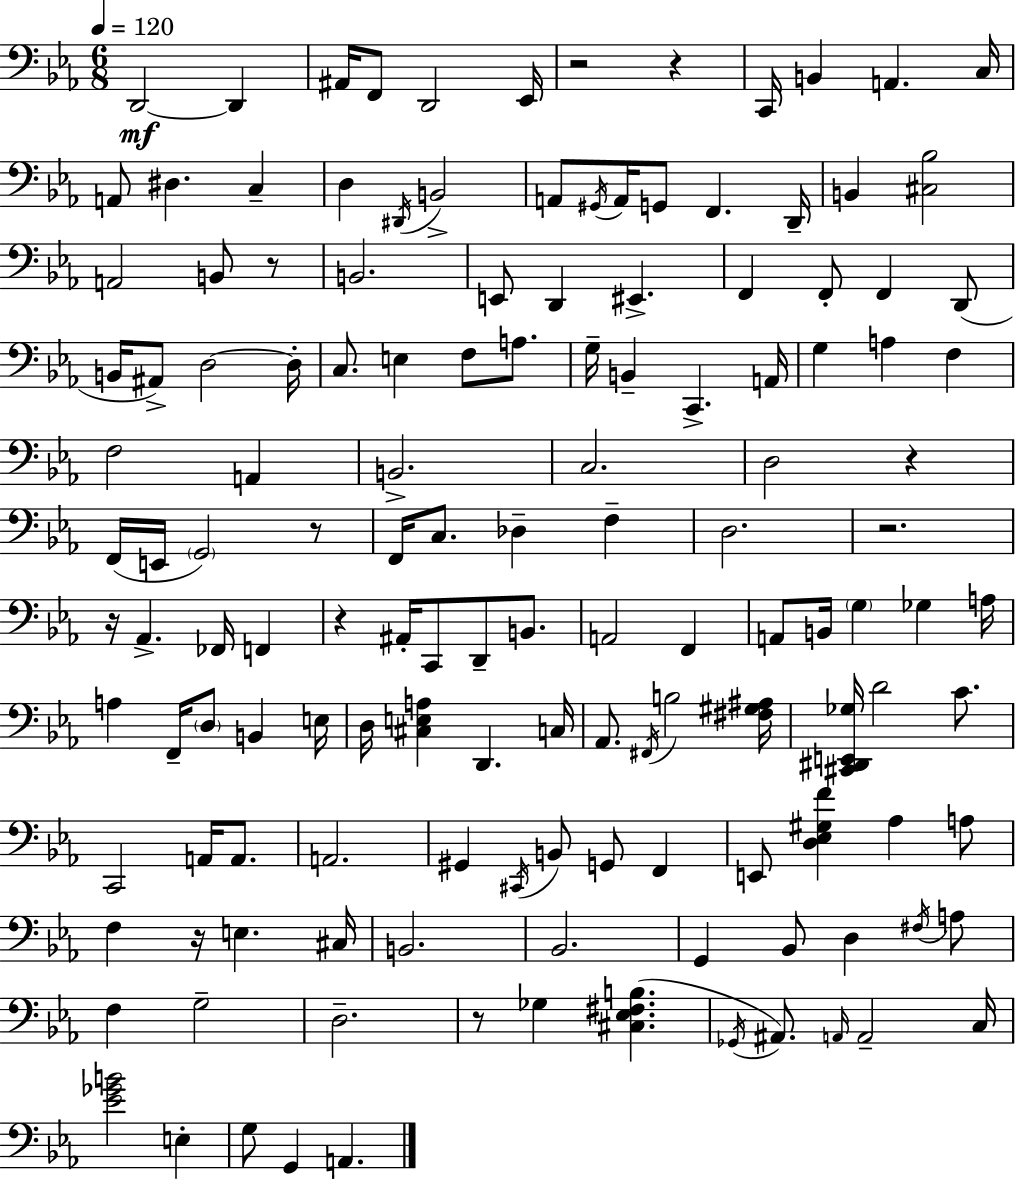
X:1
T:
M:6/8
L:1/8
Q:1/4=120
K:Cm clef=bass
!mf!D,,4- D,,2 | ^A,,/2 F,, D,,4 E,,/2 | z4 z2 | C,,/2 =B,,2 =A,,3 C,/2 |
=A,, ^D,3 !tenuto!C,2 | D,2 {/^D,,/2} !accent!=B,,4 | =A,, {/^G,,/2} =A,,/2 =G,, F,,3 !tenuto!D,,/2 | =B,,2 [^C,_B,]4 |
=A,,4 =B,, z | =B,,6 | =E,, D,,2 !accent!^E,,3 | F,,2 .F,, F,,2 (D,, |
=B,,/2 !accent!^A,,) D,4- .D,/2 | C,3/2 =E,2 F, =A,3/2 | !tenuto!G,/2 !tenuto!=B,,2 !accent!C,,3 =A,,/2 | G,2 =A,2 F,2 |
F,4 =A,,2 | !accent!=B,,6 | C,6 | D,4 z2 |
(F,,/2 =E,,/2 G,,4) z | F,,/2 C,3/2 !tenuto!_D,2 !tenuto!F,2 | D,6 | z6 |
z/2 !accent!A,,3 _F,,/2 =F,,2 | z2 .^A,,/2 C,, !tenuto!D,, =B,,3/2 | =A,,4 F,,2 | =A,, =B,,/2 G,2 _G,2 =A,/2 |
=A,2 !tenuto!F,,/2 D, =B,,2 =E,/2 | D,/2 [^C,=E,=A,]2 D,,3 =C,/2 | A,,3/2 {/^F,,/2} =B,4 [^F,^G,^A,]/2 | [^C,,^D,,=E,,_G,]/2 =D4 =C3/2 |
C,,4 =A,,/2 =A,,3/2 | =A,,6 | ^G,,2 {/^C,,/2} =B,, =G,, F,,2 | =E,, [D,_E,^G,F]2 A,2 =A, |
F,2 z/2 =E,3 ^C,/2 | =B,,6 | B,,6 | G,,2 B,, D,2 {/^F,/2} =A, |
F,2 !tenuto!G,4 | !tenuto!D,6 | z _G,2 ([^C,E,^F,=B,]3 | {/_G,,/2} ^A,,3/2) {=A,,/2} !tenuto!=A,,4 C,/2 |
[E_G=B]4 .=E,2 | G, G,,2 =A,,3 |]